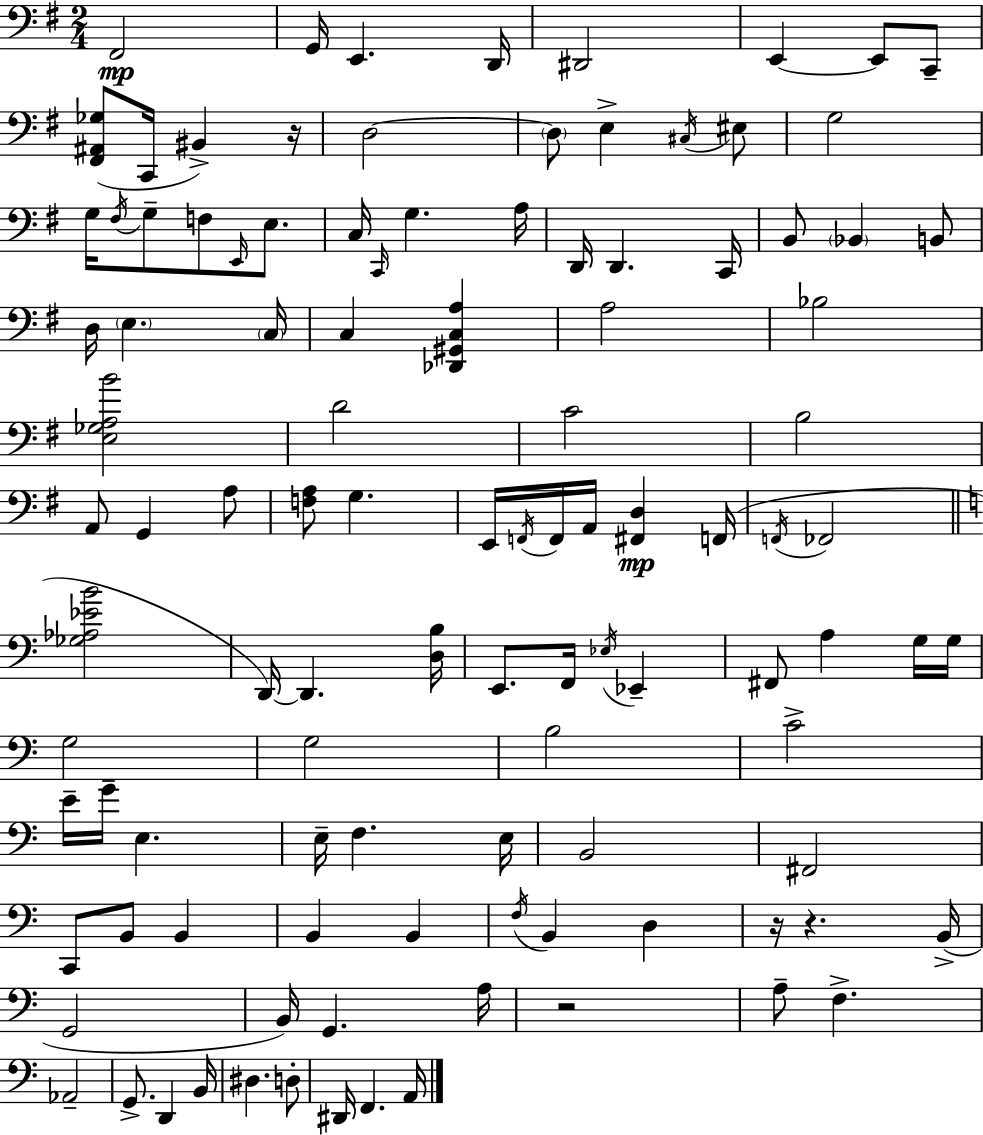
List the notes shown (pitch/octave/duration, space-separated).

F#2/h G2/s E2/q. D2/s D#2/h E2/q E2/e C2/e [F#2,A#2,Gb3]/e C2/s B#2/q R/s D3/h D3/e E3/q {C#3/s} E#3/e G3/h G3/s {F#3/s} G3/e F3/e {E2/s} E3/e. C3/s {C2/s} G3/q. A3/s D2/s D2/q. C2/s B2/e Bb2/q B2/e D3/s E3/q. C3/s C3/q [Db2,G#2,C3,A3]/q A3/h Bb3/h [E3,Gb3,A3,B4]/h D4/h C4/h B3/h A2/e G2/q A3/e [F3,A3]/e G3/q. E2/s {F2/s} F2/s A2/s [F#2,D3]/q F2/s {F2/s} Fb2/h [Gb3,Ab3,Eb4,B4]/h D2/s D2/q. [D3,B3]/s E2/e. F2/s {Eb3/s} Eb2/q F#2/e A3/q G3/s G3/s G3/h G3/h B3/h C4/h E4/s G4/s E3/q. E3/s F3/q. E3/s B2/h F#2/h C2/e B2/e B2/q B2/q B2/q {F3/s} B2/q D3/q R/s R/q. B2/s G2/h B2/s G2/q. A3/s R/h A3/e F3/q. Ab2/h G2/e. D2/q B2/s D#3/q. D3/e D#2/s F2/q. A2/s